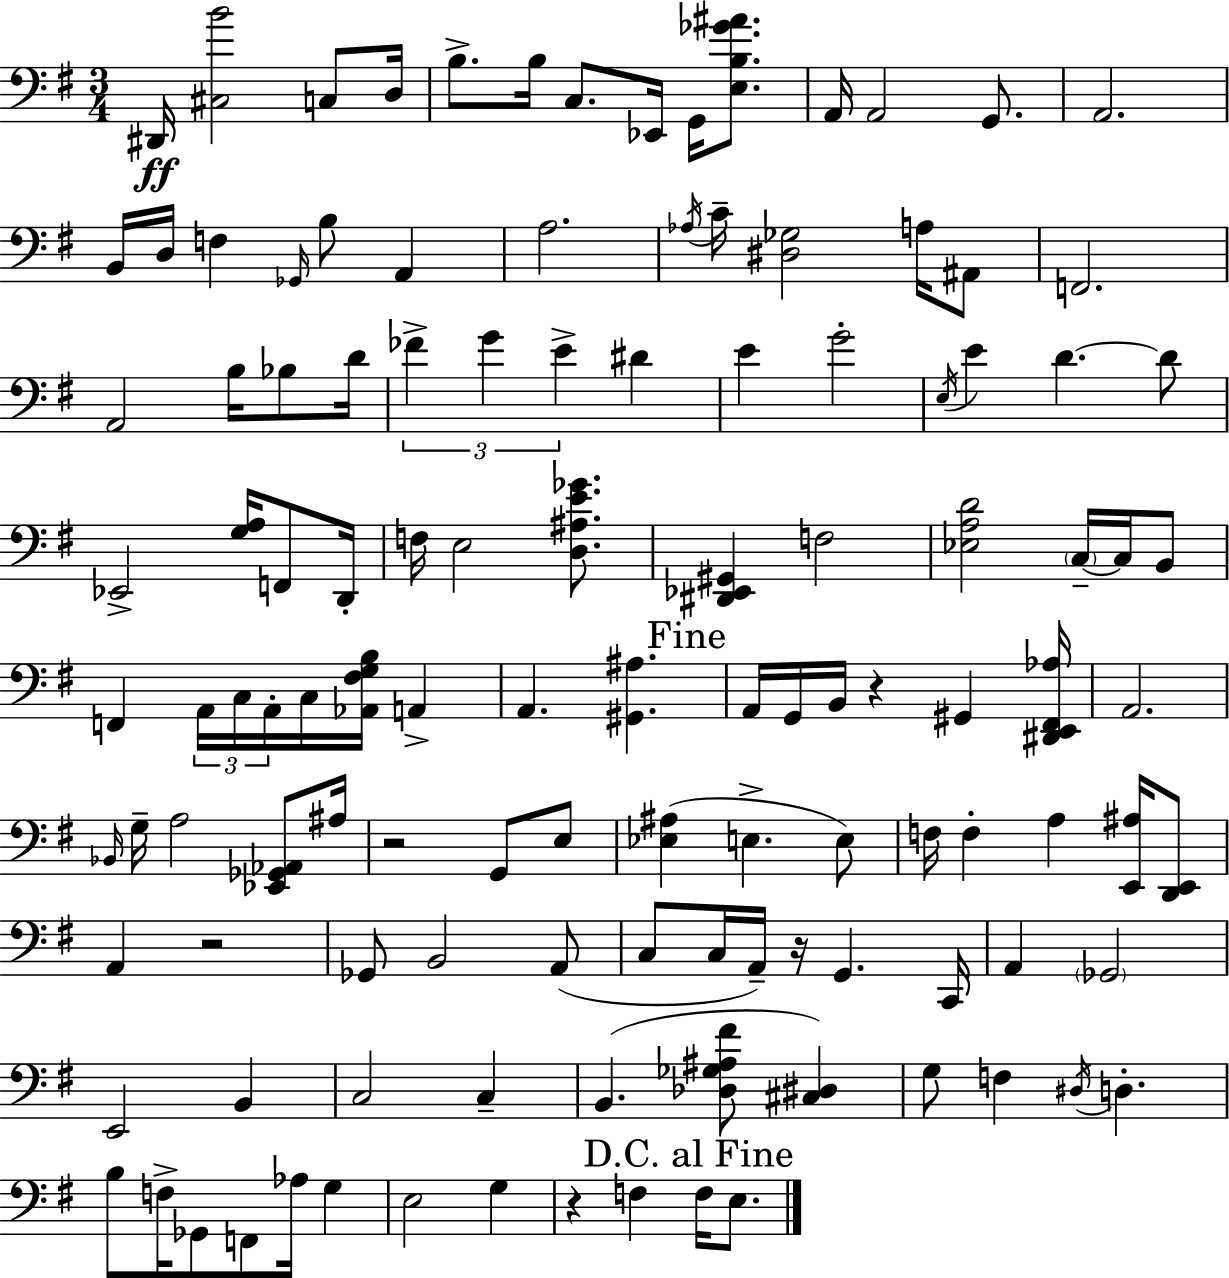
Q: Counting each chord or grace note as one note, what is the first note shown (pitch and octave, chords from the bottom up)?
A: D#2